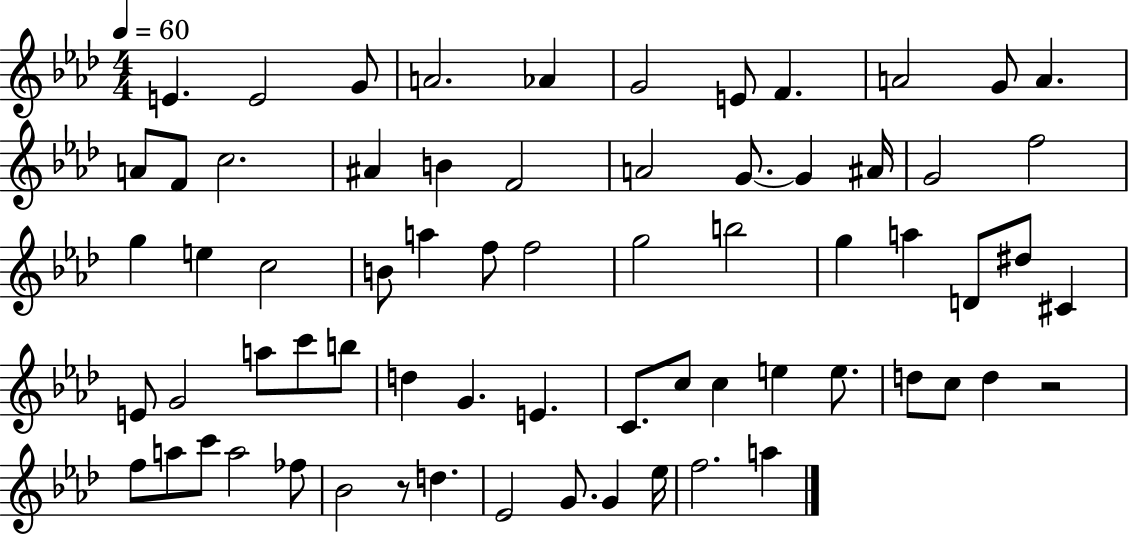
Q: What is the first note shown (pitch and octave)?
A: E4